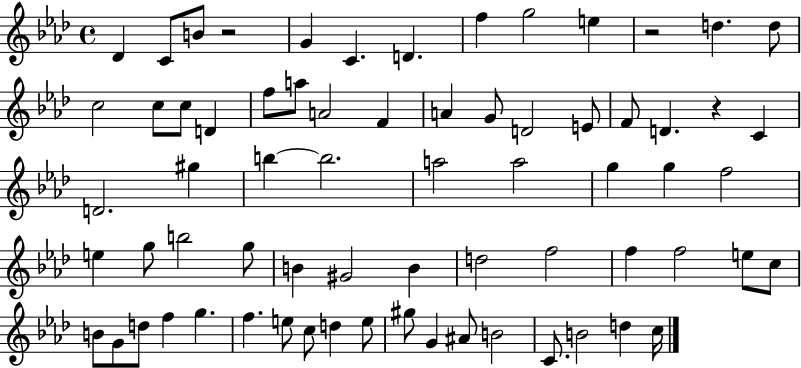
X:1
T:
M:C
L:1/8
K:Ab
D2 C =B z4 | G2 C3 =D3 | f2 g4 =e2 | z4 =d3 =d |
c4 c c =D2 | f =a =A4 F2 | =A2 G =D4 =E | F =D3 z2 C2 |
=D6 ^g2 | =b2- =b6 | =a4 =a4 | g2 g2 f4 |
=e2 g =b4 g | =B2 ^G4 =B2 | =d4 f4 | f2 f4 =e c |
=B G =d f2 g3 | f3 =e c =d2 =e | ^g =G2 ^A =B4 | C3/2 =B4 =d2 c/2 |]